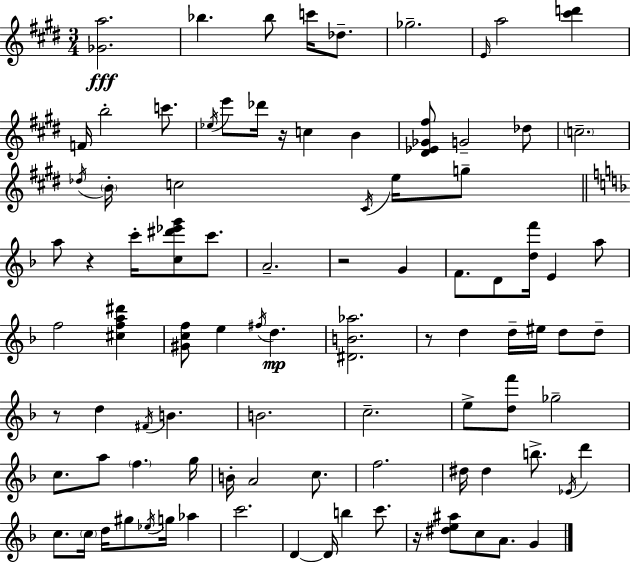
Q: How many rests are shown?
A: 6